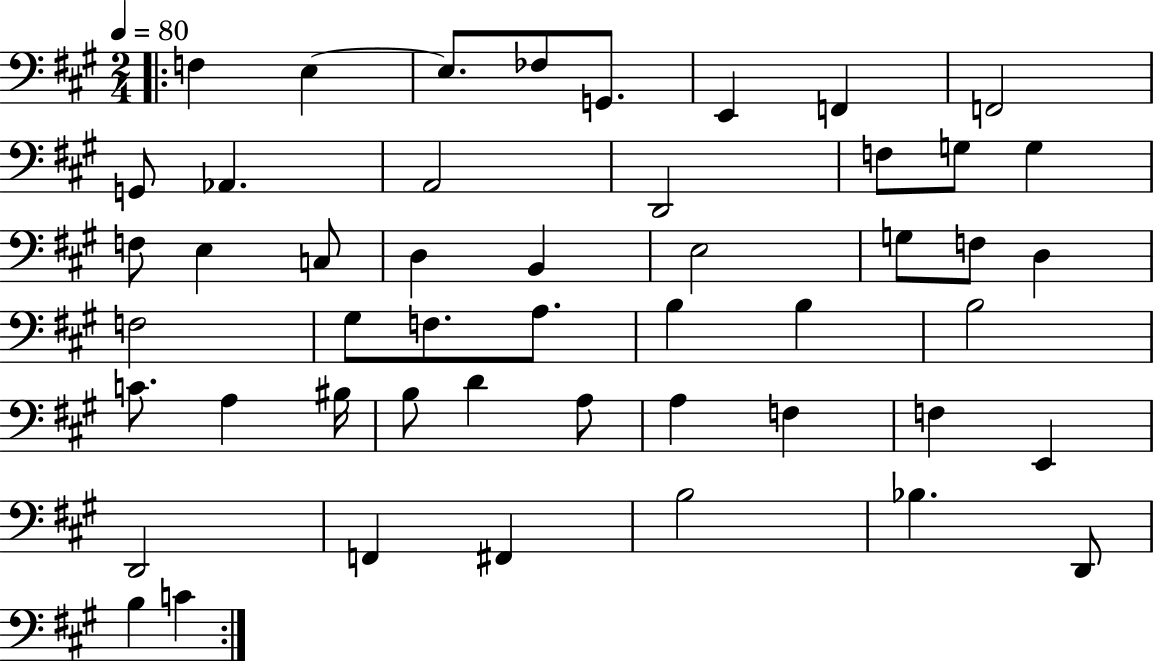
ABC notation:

X:1
T:
M:2/4
L:1/8
Q:1/4=80
K:A clef=bass
|: =F,2 E,2- | E,3/2 _F, =G,,3/2 | E,,2 =F,,2 | =F,,4 |
=G,, _A,,3 | A,,4 | D,,4 | =F, =G, =G,2 |
=F, E,2 =C, | D,2 B,,2 | E,4 | =G, =F, D,2 |
=F,4 | G, =F,3/2 A,3/2 | B,2 B,2 | B,4 |
=C3/2 A,2 ^B,/2 | B, D2 A, | A,2 =F,2 | =F,2 E,,2 |
D,,4 | =F,,2 ^F,,2 | B,4 | _B,3 D,, |
B,2 =C2 :|